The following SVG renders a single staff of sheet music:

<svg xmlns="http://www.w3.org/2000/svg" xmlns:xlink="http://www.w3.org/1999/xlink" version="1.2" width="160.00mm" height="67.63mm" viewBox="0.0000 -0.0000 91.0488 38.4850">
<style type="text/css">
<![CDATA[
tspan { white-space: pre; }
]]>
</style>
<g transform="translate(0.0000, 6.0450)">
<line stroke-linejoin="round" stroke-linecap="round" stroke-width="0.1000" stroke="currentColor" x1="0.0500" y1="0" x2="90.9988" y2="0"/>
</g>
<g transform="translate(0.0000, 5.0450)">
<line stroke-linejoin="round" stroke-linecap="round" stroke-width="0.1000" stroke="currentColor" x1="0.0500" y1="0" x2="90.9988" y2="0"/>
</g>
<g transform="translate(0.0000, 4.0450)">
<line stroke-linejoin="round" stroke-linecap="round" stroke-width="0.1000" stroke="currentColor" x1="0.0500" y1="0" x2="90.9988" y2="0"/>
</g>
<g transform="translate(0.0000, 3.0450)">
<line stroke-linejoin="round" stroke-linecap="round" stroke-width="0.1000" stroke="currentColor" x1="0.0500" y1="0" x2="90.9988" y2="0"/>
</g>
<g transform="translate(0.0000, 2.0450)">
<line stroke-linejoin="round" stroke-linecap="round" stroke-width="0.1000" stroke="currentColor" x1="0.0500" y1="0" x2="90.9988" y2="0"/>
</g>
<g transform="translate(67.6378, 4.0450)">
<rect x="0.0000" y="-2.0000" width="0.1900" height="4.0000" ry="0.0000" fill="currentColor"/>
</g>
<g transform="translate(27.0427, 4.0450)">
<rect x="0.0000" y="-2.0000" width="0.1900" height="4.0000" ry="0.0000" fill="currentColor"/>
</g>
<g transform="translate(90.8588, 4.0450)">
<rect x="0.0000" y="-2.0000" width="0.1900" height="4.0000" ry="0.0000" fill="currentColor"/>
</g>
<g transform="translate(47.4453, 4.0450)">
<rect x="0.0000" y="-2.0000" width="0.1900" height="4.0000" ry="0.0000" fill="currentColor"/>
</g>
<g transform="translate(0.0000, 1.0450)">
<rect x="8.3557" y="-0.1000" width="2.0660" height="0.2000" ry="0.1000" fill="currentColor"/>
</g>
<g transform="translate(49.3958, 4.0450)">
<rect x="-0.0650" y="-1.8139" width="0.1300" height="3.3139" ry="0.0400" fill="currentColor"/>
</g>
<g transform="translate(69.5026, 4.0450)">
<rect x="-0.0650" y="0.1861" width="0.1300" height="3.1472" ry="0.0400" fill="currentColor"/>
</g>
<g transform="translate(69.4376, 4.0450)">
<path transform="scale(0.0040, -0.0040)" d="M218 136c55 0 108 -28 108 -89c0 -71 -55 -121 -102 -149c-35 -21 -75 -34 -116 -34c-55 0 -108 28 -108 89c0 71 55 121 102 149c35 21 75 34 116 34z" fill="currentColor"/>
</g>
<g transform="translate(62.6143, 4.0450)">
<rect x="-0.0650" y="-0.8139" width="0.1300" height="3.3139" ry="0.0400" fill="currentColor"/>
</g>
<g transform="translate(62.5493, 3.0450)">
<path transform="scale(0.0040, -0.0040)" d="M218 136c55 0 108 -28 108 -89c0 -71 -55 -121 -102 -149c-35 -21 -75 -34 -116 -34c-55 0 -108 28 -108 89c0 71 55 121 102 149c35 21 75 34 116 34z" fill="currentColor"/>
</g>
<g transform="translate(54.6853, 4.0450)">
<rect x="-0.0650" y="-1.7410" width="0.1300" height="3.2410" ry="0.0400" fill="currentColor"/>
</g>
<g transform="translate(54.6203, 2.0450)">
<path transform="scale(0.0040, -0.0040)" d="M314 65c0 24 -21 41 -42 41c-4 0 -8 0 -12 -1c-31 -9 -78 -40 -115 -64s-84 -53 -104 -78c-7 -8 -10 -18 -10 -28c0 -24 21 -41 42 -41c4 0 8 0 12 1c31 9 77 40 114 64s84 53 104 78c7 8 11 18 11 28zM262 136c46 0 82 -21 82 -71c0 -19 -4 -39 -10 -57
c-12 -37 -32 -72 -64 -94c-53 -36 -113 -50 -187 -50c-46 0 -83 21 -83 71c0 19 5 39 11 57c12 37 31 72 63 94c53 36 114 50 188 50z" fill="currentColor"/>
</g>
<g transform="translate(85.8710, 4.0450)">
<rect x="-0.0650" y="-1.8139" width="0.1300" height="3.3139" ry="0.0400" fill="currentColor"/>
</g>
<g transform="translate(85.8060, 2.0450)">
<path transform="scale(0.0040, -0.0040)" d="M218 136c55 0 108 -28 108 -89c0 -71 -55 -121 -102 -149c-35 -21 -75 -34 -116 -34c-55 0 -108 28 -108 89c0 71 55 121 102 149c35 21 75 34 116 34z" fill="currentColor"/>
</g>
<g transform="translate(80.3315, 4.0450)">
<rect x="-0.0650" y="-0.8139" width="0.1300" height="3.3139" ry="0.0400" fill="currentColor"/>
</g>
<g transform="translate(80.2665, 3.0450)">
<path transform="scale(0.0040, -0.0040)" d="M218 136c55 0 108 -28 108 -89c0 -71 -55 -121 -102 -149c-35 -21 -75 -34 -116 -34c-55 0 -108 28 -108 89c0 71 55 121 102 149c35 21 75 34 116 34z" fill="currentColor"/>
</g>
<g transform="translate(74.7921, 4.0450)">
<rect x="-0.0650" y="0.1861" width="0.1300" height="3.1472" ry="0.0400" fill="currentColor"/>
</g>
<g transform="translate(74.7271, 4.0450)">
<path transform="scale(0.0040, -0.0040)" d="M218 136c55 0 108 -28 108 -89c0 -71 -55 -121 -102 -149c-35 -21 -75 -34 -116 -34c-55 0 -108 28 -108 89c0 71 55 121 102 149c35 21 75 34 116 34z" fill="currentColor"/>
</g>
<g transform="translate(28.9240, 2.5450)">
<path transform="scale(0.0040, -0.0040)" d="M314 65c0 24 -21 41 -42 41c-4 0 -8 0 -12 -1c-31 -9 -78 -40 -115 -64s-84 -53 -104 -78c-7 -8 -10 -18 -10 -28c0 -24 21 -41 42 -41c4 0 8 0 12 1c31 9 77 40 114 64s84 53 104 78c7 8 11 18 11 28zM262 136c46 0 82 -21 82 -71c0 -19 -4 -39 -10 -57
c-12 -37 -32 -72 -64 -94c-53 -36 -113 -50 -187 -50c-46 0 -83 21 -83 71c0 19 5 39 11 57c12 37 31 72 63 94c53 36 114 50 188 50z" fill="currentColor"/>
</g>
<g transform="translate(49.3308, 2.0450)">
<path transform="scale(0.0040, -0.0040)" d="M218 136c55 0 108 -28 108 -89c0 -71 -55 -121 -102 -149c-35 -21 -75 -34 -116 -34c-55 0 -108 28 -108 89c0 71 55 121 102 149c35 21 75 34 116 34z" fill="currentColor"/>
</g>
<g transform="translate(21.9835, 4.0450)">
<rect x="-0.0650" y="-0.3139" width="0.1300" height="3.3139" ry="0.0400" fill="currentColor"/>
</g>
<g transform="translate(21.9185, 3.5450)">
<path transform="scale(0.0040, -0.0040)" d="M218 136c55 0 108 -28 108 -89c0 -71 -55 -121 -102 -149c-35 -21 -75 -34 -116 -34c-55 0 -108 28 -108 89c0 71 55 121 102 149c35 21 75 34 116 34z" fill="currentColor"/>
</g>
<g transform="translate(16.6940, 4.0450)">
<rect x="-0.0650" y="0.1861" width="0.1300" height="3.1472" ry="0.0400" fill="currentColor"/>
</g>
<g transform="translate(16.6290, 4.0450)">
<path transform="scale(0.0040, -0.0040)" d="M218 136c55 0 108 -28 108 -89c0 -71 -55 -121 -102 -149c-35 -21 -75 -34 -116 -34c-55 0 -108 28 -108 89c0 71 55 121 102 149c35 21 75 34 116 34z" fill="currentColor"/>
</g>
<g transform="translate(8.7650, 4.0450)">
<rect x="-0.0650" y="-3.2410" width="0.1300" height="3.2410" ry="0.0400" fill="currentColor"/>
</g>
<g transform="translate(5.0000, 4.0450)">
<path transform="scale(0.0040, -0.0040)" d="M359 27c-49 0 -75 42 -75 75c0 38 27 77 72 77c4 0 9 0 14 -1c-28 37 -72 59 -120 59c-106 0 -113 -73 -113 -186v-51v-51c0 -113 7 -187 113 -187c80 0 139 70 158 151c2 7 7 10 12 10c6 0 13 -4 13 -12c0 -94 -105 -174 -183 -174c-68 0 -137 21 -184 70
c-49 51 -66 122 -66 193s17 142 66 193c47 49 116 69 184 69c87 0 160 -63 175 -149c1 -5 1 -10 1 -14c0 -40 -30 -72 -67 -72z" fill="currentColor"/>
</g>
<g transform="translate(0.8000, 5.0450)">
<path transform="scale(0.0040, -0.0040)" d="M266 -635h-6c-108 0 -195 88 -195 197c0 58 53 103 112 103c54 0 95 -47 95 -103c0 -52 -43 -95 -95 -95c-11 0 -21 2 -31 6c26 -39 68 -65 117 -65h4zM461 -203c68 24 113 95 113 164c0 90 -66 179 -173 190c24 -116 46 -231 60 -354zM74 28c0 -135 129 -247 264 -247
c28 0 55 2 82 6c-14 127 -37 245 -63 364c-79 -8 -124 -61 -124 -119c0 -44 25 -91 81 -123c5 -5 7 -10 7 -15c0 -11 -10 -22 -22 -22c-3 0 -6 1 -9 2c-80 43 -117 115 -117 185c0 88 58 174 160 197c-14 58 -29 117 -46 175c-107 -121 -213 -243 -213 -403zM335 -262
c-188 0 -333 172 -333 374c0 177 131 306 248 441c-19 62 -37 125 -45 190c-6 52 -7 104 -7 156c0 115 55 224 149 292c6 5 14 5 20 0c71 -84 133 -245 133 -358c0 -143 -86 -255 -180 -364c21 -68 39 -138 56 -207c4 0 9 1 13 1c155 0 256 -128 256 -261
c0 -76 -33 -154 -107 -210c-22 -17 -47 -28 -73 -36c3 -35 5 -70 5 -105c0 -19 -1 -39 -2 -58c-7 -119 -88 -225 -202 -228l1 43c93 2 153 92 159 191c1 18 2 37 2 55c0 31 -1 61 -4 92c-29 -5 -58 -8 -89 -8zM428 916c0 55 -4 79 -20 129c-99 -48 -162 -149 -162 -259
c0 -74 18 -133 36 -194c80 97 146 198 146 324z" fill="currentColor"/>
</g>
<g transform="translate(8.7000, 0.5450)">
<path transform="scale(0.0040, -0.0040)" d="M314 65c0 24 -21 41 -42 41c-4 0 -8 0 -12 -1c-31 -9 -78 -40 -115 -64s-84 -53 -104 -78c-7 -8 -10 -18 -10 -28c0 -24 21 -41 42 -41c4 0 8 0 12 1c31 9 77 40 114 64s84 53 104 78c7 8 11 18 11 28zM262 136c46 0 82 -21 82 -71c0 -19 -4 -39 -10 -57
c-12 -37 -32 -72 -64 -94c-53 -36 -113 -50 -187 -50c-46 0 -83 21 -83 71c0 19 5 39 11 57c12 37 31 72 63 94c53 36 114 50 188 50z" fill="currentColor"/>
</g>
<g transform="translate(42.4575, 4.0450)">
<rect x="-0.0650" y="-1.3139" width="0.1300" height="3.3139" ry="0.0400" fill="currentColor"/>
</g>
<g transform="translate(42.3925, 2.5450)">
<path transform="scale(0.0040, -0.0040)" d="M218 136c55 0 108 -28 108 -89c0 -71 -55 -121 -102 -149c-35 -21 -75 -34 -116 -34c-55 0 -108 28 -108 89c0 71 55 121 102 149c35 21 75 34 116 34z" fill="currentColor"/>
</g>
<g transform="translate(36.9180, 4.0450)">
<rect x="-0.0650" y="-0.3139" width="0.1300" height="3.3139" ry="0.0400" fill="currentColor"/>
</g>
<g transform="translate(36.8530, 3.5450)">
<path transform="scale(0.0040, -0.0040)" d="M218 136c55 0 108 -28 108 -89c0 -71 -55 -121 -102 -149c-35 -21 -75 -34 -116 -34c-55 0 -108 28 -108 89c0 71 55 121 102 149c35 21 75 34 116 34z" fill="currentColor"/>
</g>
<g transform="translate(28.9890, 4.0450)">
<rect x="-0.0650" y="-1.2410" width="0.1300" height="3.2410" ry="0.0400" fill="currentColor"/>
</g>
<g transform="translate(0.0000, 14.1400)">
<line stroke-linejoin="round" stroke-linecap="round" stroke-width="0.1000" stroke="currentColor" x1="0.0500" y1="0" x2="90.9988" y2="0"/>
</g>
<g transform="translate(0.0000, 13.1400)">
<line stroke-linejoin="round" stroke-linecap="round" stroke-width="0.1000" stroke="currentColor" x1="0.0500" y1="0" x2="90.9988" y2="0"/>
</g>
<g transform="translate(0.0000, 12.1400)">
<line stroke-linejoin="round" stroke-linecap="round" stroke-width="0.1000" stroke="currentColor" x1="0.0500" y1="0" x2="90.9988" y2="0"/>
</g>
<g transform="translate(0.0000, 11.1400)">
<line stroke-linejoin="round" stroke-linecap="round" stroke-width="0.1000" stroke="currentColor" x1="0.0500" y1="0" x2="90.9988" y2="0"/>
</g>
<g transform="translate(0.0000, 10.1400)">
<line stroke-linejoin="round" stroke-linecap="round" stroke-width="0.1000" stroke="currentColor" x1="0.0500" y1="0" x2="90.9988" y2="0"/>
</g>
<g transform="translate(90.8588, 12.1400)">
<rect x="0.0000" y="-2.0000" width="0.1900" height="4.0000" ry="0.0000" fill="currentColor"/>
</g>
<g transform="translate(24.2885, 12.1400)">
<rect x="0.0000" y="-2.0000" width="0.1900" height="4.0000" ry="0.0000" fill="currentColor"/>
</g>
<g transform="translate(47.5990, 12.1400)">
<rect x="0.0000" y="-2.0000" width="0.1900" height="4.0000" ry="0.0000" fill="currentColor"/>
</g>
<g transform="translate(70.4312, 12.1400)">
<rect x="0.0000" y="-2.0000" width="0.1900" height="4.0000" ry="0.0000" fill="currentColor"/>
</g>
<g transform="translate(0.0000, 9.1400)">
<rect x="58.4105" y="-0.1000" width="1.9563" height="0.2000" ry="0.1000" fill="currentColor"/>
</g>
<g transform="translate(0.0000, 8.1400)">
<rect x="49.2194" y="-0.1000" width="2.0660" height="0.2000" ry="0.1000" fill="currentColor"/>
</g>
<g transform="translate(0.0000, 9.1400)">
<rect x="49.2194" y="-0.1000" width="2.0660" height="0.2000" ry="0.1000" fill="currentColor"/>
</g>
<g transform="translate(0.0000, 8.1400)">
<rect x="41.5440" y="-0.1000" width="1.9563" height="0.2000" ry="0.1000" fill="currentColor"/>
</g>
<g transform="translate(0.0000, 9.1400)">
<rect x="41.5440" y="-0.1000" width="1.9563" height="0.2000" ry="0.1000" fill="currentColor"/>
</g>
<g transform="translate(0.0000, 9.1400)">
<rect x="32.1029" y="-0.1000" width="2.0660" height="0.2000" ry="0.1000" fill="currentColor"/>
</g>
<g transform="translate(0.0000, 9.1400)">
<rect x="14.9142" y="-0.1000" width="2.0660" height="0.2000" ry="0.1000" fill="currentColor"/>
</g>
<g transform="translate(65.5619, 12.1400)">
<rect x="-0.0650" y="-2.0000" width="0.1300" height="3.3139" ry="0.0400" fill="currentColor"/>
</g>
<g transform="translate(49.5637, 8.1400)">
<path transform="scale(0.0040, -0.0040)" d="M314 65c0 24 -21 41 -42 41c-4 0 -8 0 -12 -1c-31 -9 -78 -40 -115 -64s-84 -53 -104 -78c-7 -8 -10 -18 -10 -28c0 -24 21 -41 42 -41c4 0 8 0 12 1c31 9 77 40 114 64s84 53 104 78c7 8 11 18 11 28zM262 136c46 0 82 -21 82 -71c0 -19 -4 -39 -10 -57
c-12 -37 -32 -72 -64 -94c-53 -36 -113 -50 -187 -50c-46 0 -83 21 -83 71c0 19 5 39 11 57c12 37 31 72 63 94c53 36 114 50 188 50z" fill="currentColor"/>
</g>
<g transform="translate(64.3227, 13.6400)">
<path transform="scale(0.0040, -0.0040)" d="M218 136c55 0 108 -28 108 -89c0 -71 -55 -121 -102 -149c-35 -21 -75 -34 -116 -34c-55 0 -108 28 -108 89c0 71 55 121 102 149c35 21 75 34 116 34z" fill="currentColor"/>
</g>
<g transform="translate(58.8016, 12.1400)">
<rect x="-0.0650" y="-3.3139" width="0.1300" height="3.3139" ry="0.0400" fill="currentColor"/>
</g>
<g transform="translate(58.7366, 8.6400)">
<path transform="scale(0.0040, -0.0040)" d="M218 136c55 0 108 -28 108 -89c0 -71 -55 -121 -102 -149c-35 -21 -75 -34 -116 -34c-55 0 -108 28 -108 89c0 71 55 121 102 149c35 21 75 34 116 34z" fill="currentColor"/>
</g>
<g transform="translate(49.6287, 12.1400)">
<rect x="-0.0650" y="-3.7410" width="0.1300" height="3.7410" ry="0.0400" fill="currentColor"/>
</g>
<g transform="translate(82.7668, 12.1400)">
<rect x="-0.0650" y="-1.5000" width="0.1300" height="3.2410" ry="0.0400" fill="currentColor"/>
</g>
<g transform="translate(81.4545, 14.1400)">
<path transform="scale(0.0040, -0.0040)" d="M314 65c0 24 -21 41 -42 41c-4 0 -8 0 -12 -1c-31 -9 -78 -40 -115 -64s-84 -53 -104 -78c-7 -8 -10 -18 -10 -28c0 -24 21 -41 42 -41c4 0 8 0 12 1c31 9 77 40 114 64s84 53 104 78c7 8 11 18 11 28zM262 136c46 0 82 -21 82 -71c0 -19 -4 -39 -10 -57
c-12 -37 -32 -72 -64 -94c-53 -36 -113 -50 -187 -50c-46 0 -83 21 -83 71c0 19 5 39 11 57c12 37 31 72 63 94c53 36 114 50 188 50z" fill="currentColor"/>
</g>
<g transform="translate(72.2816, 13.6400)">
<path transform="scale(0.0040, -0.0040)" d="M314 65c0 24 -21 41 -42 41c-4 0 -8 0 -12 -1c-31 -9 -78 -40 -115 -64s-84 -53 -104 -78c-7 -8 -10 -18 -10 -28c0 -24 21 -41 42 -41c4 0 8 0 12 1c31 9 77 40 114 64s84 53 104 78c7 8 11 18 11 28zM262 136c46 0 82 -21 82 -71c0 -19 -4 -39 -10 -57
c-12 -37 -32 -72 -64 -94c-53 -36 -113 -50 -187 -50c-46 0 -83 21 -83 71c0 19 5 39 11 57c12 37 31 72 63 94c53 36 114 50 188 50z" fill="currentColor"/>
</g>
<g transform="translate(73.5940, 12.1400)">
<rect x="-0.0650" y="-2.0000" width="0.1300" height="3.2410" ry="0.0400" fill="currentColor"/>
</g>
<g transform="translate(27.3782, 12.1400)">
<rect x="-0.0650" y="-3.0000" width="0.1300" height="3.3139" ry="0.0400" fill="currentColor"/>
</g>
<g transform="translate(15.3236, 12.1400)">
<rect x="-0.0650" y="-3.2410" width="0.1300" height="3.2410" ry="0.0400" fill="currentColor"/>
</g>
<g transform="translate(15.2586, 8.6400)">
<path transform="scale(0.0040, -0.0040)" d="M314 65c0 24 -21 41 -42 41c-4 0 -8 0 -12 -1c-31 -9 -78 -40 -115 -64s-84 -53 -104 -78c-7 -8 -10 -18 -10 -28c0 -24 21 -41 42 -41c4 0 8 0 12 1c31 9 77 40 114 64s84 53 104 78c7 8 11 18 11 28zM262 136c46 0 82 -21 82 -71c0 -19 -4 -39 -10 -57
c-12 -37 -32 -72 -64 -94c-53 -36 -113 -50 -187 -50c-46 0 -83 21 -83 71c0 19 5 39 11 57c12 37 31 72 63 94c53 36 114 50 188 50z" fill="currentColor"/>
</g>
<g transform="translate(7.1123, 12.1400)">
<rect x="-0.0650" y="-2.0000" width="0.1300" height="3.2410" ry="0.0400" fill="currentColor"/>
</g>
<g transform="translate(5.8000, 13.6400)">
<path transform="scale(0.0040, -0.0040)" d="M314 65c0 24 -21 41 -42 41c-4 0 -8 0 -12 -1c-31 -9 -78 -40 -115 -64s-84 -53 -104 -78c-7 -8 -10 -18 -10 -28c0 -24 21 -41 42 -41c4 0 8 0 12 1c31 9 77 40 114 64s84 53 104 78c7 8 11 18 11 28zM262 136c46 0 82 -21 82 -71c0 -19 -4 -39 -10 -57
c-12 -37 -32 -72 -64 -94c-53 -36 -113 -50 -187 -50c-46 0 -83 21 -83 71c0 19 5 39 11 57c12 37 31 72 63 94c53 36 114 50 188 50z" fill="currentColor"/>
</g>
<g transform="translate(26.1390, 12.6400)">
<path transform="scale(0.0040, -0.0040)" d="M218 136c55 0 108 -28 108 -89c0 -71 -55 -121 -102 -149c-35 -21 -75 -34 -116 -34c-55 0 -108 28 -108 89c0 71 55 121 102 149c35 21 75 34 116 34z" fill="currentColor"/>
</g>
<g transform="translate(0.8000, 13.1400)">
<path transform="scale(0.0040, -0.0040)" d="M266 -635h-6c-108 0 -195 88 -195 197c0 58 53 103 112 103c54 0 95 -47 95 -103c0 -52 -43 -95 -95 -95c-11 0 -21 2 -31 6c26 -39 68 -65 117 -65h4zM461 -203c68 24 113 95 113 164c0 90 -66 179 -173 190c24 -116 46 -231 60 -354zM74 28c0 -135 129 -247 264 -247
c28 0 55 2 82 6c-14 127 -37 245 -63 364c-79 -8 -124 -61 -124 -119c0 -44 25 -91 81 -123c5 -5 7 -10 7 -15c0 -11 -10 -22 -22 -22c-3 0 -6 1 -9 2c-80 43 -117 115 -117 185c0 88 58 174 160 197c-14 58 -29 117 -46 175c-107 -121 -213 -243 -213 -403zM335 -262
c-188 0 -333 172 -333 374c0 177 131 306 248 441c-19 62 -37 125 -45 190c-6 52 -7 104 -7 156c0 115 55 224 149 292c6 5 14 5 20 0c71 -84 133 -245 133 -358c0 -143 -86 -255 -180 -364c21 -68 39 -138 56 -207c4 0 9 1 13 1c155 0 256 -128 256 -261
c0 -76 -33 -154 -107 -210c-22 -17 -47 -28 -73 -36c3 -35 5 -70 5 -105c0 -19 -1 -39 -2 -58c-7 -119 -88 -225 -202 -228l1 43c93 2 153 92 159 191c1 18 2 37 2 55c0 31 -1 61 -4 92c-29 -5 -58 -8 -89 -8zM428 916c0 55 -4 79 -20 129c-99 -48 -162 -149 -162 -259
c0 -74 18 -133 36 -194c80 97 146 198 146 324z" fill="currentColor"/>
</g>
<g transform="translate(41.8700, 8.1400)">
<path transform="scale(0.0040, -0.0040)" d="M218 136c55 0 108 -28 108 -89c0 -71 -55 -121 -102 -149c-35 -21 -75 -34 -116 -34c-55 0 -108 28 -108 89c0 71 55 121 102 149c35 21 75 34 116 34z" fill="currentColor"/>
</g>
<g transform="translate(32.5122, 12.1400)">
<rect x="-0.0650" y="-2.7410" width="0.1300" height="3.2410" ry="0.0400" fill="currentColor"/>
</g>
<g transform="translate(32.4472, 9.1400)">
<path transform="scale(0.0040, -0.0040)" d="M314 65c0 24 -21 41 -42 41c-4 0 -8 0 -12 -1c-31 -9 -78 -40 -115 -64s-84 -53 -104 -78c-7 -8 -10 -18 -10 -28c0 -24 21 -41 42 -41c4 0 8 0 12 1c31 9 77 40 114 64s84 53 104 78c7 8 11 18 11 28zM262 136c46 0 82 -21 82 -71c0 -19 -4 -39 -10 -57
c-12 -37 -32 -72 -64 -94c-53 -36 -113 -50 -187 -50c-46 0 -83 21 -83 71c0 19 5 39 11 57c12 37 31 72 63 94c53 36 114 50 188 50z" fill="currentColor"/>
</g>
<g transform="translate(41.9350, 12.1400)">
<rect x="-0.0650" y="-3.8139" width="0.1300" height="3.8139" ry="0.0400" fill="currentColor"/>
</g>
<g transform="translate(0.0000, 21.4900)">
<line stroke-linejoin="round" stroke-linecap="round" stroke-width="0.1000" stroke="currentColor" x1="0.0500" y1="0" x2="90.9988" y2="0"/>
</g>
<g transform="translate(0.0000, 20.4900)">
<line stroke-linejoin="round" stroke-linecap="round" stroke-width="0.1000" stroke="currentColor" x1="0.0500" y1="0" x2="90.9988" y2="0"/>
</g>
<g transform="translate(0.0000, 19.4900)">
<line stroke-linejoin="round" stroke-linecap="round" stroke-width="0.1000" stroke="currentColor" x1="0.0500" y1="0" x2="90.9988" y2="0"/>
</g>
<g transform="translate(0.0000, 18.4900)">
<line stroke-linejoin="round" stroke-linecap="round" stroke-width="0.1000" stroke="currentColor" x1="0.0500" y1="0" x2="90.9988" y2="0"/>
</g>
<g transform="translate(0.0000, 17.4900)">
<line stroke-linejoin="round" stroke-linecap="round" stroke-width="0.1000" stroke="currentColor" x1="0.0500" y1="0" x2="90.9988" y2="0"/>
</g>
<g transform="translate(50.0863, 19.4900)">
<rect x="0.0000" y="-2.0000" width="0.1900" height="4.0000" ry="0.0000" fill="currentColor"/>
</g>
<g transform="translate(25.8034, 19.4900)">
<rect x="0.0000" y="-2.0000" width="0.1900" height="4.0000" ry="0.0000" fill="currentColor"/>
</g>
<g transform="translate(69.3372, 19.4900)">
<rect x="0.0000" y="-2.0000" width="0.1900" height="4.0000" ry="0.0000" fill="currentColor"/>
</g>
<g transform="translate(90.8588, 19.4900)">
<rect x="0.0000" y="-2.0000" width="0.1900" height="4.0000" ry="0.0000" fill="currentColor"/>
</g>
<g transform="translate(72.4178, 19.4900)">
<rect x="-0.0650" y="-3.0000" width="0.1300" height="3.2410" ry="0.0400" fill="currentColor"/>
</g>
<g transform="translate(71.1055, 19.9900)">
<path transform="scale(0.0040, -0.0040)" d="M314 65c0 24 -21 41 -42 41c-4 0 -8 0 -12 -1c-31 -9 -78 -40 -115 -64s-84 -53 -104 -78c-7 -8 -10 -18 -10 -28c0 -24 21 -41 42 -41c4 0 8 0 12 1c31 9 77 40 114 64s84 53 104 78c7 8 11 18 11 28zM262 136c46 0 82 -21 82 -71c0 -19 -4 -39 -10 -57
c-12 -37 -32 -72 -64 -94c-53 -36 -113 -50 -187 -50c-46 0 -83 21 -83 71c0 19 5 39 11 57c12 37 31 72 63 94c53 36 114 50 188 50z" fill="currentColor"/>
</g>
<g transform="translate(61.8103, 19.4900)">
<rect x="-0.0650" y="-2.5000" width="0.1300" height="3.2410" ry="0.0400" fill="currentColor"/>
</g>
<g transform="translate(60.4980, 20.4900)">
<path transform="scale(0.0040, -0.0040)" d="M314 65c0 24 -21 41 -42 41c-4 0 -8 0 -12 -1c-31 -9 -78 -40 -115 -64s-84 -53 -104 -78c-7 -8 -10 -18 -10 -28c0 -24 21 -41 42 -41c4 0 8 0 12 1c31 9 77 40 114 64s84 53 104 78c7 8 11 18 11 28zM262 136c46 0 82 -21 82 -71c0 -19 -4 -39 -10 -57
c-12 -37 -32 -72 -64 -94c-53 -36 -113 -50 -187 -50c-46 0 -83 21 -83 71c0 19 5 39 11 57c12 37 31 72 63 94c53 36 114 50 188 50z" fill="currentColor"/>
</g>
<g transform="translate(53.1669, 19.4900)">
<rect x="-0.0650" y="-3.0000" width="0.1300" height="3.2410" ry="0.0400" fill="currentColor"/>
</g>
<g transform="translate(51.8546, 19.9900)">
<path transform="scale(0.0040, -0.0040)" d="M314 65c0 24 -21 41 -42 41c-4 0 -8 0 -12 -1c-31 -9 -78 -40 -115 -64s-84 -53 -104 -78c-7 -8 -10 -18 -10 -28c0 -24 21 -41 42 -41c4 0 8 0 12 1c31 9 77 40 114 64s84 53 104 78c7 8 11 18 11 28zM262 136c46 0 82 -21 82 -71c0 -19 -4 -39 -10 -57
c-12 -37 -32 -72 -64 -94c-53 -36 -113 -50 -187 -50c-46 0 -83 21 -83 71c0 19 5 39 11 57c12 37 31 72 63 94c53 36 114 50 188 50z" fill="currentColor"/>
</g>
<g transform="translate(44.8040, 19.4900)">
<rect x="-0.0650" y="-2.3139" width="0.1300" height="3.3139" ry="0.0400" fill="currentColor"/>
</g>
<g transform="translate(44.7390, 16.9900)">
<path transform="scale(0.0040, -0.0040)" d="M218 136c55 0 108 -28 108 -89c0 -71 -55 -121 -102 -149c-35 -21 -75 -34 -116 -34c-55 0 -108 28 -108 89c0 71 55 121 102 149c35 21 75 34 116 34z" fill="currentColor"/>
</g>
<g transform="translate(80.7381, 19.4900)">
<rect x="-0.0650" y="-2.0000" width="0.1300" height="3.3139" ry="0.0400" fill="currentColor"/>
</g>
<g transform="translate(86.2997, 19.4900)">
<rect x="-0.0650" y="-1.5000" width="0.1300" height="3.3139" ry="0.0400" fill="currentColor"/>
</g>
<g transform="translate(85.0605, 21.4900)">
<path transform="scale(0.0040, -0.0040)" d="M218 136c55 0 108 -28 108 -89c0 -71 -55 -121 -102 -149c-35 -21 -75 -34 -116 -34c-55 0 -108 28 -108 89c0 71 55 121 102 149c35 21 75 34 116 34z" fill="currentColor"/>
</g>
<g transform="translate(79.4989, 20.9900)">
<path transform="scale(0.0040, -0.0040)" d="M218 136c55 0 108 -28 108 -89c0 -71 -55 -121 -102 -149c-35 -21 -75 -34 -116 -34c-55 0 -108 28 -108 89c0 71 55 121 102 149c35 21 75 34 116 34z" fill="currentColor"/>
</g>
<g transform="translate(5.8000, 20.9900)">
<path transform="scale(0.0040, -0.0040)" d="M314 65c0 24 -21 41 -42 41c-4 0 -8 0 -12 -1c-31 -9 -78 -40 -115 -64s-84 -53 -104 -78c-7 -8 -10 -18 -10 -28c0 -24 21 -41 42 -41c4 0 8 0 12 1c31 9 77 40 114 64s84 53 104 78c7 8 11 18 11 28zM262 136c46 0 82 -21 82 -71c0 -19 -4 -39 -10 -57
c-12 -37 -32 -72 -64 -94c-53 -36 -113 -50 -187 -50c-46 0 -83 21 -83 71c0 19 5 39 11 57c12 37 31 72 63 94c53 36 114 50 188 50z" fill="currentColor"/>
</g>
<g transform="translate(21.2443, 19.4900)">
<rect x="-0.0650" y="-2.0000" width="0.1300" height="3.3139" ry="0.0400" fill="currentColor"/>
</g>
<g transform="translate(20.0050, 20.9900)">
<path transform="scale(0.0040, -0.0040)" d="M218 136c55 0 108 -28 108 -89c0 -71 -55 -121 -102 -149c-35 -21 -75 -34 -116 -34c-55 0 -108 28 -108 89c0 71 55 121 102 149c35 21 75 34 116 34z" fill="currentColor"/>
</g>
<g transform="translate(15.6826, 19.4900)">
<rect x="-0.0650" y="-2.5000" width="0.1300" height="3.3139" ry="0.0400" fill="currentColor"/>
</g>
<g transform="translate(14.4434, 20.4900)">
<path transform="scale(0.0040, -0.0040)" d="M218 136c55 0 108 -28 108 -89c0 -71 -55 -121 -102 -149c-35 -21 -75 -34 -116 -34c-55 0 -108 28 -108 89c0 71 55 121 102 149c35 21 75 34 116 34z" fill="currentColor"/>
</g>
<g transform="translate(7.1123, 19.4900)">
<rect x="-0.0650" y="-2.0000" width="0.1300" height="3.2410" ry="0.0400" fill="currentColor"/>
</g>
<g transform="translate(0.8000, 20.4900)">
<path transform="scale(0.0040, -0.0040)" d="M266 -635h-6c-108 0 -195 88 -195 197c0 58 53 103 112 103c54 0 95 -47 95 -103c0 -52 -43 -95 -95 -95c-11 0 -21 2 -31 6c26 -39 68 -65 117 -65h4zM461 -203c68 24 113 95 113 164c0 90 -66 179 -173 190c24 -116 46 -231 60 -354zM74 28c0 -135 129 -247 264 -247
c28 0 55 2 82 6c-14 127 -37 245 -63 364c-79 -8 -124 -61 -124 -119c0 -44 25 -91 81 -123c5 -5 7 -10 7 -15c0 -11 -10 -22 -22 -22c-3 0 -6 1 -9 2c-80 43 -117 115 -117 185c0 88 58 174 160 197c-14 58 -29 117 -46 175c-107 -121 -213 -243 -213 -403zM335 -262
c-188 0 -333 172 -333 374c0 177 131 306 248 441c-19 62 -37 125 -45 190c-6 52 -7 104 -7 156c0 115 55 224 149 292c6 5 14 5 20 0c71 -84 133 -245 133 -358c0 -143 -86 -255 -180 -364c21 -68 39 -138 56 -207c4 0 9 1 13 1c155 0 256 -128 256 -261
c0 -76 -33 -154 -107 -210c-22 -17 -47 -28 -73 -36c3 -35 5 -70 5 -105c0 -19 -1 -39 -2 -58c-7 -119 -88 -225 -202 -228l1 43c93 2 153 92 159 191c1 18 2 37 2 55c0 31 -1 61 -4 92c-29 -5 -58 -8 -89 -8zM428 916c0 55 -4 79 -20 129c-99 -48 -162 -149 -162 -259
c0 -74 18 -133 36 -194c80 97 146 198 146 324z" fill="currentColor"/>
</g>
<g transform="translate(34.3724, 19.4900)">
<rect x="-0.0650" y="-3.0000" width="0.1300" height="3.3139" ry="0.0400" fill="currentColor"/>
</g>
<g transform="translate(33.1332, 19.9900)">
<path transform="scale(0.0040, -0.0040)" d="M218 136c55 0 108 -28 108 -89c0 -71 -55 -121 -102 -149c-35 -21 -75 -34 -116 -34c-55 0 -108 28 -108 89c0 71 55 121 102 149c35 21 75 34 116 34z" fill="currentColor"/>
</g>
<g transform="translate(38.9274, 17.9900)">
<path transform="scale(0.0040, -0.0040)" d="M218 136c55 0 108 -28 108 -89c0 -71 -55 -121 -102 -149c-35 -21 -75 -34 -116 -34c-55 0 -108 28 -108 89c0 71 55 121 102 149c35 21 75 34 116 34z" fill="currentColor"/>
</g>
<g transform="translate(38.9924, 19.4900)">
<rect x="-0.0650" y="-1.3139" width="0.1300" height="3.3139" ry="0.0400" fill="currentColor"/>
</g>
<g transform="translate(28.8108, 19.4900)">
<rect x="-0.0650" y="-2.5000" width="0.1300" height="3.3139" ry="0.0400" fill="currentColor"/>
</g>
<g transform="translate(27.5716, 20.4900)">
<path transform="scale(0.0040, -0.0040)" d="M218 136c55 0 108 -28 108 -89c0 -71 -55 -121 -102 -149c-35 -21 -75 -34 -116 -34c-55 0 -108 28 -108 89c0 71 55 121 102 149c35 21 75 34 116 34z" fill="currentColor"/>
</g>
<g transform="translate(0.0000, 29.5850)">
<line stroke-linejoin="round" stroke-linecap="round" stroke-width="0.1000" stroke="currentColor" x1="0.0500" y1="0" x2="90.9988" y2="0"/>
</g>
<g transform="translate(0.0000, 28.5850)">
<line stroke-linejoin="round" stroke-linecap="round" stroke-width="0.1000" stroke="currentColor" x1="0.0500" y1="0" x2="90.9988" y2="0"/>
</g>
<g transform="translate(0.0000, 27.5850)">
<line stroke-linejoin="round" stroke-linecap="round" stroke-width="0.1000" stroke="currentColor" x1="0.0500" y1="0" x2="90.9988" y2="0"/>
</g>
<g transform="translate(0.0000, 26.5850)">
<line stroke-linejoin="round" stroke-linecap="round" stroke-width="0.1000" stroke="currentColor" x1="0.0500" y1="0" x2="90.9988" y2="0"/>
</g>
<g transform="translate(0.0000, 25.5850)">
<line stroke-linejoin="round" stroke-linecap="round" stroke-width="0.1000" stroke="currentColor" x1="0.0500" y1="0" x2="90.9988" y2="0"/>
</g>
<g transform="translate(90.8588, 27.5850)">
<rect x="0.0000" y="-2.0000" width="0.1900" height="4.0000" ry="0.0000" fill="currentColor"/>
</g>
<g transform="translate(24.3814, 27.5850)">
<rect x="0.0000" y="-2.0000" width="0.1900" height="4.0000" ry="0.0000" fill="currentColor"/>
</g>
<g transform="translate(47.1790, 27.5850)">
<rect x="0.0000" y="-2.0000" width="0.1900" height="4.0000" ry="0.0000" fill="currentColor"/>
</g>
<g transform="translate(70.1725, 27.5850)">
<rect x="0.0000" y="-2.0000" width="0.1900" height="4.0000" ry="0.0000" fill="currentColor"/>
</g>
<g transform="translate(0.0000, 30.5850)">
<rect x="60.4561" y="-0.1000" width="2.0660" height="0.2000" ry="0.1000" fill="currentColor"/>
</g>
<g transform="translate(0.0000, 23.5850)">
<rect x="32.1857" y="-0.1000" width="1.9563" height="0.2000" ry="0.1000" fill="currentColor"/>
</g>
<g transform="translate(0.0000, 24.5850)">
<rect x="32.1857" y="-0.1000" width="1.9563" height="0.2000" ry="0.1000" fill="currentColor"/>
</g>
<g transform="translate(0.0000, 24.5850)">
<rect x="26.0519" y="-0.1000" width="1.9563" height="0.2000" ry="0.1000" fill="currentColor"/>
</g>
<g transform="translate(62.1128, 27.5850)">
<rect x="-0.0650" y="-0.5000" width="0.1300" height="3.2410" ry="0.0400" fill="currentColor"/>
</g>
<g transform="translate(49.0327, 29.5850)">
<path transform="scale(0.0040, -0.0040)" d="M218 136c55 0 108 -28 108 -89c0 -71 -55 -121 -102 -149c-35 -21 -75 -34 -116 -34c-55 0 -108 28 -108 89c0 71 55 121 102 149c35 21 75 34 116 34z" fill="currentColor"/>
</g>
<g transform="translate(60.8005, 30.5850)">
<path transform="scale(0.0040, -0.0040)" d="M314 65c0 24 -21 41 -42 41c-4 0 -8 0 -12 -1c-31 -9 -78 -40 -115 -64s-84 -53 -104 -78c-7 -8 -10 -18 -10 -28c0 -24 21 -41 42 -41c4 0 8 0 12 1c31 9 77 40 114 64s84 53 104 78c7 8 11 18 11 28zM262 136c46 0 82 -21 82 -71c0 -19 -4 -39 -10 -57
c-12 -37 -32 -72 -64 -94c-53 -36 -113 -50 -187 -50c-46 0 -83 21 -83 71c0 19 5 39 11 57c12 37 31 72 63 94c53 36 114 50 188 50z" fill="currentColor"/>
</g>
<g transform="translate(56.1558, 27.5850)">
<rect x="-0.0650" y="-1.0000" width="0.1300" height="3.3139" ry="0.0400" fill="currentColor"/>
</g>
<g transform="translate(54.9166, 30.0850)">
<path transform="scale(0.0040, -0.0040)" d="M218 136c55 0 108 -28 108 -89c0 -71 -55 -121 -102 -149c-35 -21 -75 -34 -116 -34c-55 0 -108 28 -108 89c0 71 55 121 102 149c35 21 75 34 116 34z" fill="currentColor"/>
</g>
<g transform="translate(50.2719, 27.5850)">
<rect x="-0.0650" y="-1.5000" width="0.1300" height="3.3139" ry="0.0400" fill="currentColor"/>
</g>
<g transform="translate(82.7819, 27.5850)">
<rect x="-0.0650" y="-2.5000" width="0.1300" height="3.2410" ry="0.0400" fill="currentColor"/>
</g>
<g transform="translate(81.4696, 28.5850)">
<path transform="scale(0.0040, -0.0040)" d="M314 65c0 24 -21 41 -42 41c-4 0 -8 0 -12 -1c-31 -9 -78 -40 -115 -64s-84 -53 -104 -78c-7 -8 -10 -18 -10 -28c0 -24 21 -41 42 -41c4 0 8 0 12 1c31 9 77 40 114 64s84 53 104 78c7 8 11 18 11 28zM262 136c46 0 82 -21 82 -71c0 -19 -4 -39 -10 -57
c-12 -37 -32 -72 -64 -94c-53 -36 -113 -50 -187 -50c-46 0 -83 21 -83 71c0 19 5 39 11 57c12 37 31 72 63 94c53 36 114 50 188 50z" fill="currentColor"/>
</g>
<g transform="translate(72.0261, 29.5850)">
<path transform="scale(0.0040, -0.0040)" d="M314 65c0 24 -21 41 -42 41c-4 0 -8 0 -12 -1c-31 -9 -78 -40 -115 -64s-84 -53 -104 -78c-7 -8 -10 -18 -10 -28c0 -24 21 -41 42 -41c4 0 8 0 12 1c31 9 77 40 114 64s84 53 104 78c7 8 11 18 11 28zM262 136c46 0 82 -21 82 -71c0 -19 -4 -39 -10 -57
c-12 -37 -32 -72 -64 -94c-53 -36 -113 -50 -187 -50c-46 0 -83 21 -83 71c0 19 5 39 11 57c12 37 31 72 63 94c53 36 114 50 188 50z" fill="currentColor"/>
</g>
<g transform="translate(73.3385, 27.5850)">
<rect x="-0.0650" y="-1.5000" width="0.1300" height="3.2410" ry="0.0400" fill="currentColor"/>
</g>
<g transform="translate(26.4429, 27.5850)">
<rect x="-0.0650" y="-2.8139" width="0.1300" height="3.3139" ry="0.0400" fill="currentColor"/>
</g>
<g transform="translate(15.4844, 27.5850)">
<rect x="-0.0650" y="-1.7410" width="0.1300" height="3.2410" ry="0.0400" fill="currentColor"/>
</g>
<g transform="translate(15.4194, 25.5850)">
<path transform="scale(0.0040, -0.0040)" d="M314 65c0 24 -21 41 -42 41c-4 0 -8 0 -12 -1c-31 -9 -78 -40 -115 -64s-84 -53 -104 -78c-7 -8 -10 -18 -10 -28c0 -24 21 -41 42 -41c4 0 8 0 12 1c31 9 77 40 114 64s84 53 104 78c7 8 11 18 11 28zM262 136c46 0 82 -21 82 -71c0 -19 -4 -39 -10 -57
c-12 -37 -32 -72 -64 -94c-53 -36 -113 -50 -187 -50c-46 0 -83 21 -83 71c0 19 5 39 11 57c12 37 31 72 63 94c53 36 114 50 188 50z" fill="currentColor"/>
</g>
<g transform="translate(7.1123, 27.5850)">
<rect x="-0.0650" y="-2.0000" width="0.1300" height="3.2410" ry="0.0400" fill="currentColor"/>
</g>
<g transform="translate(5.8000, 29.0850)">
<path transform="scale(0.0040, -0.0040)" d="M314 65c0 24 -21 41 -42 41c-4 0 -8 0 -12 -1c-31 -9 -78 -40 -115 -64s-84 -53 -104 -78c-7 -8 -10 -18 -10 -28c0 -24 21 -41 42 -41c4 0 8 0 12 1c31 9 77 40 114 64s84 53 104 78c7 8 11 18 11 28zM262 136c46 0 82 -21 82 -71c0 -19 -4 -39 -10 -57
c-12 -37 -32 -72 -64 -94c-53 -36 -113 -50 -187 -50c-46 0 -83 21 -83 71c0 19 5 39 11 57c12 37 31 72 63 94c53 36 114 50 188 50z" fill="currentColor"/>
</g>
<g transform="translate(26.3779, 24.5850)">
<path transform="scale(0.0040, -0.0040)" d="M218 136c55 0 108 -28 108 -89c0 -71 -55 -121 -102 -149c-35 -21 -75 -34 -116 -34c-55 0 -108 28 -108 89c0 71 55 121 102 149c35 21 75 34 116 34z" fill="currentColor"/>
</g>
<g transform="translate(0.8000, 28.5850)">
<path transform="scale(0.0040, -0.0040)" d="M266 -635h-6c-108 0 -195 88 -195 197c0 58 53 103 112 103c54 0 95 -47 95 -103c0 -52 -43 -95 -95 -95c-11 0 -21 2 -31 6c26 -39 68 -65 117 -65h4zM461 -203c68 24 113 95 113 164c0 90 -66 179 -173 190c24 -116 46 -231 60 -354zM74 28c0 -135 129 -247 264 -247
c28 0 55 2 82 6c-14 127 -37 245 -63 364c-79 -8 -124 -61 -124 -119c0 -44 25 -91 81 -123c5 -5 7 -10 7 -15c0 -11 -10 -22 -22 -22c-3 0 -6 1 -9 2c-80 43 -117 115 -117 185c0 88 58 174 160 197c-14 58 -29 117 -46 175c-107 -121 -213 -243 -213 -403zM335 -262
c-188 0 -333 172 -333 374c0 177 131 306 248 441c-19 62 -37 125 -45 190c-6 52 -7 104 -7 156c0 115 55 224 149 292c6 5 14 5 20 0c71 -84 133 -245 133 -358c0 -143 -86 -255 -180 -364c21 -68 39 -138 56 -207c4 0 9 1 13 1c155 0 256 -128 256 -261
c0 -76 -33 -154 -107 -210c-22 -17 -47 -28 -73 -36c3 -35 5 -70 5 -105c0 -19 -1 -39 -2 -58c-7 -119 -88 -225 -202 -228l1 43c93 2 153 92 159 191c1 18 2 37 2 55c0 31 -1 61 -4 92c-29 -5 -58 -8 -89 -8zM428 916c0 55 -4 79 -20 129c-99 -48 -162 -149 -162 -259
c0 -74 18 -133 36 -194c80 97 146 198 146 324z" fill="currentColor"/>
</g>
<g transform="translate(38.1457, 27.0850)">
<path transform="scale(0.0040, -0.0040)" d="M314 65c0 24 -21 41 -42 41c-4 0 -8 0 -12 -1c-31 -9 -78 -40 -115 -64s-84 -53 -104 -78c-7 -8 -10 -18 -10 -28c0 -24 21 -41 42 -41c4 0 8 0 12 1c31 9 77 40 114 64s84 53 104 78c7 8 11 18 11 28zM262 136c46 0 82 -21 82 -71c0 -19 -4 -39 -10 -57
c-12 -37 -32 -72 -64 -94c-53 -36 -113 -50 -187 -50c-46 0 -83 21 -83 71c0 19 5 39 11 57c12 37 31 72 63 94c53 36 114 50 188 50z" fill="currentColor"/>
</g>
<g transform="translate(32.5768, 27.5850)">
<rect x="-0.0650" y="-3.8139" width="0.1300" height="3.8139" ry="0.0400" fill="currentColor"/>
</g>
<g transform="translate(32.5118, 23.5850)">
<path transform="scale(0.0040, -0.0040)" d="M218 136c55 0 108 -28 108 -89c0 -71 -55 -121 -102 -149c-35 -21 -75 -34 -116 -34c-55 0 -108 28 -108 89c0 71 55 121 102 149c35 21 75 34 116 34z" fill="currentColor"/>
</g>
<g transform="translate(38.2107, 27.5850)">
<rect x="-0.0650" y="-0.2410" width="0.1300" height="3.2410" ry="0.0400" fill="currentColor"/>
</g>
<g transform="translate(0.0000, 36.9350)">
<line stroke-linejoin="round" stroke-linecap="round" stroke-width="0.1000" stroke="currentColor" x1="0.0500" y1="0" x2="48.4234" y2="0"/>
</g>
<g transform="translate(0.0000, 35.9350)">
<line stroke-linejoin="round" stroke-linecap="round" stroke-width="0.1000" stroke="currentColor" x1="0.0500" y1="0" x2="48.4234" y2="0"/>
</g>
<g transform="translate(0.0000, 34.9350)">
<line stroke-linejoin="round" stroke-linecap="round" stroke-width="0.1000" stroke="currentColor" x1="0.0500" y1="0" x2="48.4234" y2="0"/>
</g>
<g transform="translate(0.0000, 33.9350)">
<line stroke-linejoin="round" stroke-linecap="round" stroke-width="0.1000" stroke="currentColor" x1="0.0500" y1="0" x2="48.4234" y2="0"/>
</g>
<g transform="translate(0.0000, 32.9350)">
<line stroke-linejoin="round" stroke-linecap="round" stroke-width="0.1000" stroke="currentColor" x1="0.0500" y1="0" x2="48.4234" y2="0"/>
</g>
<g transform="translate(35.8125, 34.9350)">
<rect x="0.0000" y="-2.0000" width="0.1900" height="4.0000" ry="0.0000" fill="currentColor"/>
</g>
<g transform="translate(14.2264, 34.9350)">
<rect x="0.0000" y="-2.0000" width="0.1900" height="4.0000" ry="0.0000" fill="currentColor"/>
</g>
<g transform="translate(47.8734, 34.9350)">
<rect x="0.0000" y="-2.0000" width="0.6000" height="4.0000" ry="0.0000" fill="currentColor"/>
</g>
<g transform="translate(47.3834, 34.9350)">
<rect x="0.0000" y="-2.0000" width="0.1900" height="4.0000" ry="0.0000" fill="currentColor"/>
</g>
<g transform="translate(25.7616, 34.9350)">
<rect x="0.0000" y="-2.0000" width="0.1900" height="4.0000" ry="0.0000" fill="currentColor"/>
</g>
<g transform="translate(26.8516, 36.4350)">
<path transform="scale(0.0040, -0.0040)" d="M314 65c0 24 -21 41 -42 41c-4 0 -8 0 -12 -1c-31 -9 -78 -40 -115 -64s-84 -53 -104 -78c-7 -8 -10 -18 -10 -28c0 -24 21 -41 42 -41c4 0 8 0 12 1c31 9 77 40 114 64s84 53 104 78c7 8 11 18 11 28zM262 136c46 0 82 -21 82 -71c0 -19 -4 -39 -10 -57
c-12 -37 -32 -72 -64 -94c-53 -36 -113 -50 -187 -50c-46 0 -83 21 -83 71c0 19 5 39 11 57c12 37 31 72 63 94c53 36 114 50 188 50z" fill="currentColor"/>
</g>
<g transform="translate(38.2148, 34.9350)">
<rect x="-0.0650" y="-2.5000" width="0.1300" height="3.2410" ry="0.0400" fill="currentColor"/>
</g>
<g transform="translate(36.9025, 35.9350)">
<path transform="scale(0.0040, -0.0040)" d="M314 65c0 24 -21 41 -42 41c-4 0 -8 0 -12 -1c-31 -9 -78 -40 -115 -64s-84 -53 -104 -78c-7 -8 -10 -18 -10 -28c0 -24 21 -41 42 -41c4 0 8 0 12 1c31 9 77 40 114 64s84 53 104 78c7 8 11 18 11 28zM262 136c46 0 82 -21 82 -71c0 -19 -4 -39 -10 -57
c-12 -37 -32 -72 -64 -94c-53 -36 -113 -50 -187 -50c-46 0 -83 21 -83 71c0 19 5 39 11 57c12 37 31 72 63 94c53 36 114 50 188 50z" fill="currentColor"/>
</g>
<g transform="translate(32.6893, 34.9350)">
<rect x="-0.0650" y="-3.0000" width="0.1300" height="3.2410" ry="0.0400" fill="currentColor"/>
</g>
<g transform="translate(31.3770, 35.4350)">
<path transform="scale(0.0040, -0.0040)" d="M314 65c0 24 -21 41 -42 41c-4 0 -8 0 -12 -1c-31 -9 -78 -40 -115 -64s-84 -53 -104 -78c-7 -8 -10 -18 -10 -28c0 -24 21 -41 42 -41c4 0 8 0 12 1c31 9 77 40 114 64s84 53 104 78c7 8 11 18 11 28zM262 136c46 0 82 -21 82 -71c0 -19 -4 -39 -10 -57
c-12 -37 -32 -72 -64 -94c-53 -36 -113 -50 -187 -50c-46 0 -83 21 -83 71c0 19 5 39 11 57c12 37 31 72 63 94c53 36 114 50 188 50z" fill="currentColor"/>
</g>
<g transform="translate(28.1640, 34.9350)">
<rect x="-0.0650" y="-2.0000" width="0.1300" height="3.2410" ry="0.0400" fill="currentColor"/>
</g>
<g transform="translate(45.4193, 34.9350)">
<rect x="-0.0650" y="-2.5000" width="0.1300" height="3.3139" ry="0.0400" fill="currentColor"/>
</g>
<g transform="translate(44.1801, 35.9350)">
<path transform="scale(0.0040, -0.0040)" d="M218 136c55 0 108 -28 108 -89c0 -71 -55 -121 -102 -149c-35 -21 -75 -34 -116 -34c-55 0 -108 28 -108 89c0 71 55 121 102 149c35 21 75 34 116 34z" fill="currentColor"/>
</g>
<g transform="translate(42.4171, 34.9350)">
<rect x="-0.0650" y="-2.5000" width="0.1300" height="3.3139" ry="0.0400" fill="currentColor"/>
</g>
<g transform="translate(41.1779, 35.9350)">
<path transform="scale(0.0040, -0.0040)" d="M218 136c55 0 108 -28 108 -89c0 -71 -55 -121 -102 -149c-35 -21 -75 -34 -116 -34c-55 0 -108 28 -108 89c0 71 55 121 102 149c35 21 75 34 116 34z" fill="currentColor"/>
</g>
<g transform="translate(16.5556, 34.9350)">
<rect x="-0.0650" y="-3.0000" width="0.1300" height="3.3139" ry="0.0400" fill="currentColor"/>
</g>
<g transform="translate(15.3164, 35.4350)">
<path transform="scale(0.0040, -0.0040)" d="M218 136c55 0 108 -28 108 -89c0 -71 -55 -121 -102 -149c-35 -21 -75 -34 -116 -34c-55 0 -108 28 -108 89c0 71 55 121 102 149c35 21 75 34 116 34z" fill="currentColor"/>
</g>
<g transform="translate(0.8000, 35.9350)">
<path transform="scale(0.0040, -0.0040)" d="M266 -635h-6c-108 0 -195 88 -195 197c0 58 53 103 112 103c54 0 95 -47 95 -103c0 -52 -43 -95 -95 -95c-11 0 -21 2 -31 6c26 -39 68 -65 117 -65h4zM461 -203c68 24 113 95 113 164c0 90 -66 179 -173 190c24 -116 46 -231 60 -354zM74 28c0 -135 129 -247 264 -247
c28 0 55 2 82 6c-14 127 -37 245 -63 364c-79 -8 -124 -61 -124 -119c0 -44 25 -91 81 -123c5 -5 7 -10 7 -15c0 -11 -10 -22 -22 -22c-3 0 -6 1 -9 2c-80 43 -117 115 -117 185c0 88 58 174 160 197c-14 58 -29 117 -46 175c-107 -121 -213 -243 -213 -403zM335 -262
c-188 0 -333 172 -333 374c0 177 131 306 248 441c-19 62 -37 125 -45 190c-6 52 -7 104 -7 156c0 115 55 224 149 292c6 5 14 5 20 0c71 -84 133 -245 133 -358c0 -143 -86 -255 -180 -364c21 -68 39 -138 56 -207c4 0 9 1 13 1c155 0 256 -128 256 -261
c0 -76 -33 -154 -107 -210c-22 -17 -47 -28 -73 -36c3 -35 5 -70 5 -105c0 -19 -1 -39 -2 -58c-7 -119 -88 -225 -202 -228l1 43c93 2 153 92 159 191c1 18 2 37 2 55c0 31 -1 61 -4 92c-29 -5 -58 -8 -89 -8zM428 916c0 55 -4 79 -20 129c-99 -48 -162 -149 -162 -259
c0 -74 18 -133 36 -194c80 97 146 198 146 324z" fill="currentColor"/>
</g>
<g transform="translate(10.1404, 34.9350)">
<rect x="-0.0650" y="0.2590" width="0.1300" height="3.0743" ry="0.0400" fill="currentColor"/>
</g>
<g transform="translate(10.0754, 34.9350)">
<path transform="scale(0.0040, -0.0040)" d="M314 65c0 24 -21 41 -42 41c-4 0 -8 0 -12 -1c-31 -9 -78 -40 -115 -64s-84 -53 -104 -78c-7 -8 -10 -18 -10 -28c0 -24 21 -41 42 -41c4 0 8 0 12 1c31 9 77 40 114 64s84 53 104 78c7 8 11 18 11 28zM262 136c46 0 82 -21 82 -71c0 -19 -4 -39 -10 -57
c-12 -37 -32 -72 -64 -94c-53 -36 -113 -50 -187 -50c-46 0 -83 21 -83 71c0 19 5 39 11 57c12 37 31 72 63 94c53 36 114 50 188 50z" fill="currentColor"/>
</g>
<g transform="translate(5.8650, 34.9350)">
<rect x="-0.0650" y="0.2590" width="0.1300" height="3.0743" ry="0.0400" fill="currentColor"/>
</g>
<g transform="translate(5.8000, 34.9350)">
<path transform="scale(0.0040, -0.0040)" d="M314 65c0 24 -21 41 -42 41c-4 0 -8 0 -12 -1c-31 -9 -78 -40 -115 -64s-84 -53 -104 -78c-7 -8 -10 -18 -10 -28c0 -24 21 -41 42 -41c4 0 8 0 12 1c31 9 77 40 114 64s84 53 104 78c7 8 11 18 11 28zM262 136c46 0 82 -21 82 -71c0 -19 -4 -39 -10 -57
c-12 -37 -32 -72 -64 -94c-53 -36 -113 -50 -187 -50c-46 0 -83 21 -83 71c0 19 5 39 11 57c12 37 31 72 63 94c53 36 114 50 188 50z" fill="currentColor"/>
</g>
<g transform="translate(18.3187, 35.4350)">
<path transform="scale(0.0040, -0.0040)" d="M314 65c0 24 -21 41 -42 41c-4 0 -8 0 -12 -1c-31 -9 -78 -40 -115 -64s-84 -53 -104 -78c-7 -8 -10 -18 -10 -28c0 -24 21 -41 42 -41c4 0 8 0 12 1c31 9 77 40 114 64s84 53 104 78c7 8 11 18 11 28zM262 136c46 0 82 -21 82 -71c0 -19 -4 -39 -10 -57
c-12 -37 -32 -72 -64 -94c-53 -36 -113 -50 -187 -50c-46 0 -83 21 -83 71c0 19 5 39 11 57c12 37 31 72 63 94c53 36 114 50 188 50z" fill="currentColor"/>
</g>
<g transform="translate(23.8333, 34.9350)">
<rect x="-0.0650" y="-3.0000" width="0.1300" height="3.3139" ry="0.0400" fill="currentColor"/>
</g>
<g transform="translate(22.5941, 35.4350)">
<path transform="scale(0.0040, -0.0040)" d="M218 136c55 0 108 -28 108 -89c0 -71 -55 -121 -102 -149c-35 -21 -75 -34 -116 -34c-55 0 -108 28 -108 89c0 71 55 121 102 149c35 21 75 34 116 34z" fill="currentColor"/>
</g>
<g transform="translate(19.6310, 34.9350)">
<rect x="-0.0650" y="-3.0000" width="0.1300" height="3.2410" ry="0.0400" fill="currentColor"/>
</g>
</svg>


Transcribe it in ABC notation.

X:1
T:
M:C
L:1/8
K:C
b4 B2 c2 | e4 c2 e2 | f2 f4 d2 | B2 B2 d2 f2 |
F4 b4 | A2 a4 c'2 | c'4 b2 F2 | F4 E4 |
F4 G2 F2 | G2 A2 e2 g2 | A4 G4 | A4 F2 E2 |
F4 f4 | a2 c'2 c4 | E2 D2 C4 | E4 G4 |
B4 B4 | A2 A4 A2 | F4 A4 | G4 G2 G2 |]